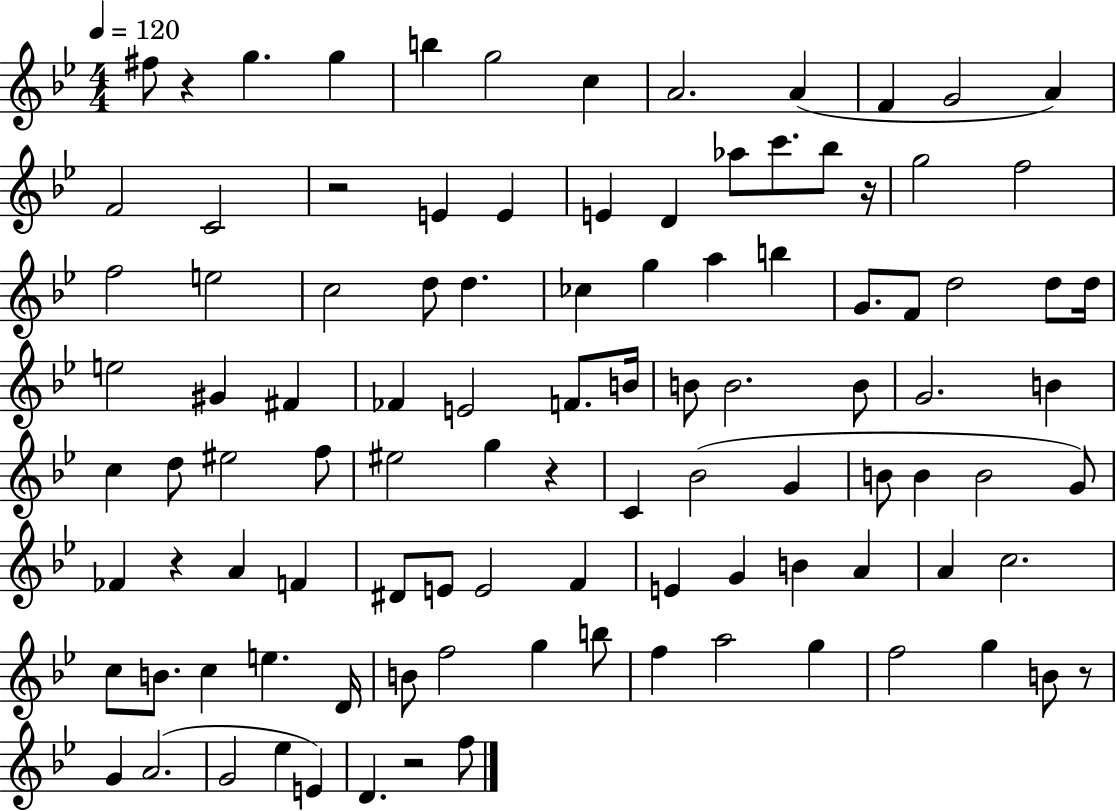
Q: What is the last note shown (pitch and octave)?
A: F5